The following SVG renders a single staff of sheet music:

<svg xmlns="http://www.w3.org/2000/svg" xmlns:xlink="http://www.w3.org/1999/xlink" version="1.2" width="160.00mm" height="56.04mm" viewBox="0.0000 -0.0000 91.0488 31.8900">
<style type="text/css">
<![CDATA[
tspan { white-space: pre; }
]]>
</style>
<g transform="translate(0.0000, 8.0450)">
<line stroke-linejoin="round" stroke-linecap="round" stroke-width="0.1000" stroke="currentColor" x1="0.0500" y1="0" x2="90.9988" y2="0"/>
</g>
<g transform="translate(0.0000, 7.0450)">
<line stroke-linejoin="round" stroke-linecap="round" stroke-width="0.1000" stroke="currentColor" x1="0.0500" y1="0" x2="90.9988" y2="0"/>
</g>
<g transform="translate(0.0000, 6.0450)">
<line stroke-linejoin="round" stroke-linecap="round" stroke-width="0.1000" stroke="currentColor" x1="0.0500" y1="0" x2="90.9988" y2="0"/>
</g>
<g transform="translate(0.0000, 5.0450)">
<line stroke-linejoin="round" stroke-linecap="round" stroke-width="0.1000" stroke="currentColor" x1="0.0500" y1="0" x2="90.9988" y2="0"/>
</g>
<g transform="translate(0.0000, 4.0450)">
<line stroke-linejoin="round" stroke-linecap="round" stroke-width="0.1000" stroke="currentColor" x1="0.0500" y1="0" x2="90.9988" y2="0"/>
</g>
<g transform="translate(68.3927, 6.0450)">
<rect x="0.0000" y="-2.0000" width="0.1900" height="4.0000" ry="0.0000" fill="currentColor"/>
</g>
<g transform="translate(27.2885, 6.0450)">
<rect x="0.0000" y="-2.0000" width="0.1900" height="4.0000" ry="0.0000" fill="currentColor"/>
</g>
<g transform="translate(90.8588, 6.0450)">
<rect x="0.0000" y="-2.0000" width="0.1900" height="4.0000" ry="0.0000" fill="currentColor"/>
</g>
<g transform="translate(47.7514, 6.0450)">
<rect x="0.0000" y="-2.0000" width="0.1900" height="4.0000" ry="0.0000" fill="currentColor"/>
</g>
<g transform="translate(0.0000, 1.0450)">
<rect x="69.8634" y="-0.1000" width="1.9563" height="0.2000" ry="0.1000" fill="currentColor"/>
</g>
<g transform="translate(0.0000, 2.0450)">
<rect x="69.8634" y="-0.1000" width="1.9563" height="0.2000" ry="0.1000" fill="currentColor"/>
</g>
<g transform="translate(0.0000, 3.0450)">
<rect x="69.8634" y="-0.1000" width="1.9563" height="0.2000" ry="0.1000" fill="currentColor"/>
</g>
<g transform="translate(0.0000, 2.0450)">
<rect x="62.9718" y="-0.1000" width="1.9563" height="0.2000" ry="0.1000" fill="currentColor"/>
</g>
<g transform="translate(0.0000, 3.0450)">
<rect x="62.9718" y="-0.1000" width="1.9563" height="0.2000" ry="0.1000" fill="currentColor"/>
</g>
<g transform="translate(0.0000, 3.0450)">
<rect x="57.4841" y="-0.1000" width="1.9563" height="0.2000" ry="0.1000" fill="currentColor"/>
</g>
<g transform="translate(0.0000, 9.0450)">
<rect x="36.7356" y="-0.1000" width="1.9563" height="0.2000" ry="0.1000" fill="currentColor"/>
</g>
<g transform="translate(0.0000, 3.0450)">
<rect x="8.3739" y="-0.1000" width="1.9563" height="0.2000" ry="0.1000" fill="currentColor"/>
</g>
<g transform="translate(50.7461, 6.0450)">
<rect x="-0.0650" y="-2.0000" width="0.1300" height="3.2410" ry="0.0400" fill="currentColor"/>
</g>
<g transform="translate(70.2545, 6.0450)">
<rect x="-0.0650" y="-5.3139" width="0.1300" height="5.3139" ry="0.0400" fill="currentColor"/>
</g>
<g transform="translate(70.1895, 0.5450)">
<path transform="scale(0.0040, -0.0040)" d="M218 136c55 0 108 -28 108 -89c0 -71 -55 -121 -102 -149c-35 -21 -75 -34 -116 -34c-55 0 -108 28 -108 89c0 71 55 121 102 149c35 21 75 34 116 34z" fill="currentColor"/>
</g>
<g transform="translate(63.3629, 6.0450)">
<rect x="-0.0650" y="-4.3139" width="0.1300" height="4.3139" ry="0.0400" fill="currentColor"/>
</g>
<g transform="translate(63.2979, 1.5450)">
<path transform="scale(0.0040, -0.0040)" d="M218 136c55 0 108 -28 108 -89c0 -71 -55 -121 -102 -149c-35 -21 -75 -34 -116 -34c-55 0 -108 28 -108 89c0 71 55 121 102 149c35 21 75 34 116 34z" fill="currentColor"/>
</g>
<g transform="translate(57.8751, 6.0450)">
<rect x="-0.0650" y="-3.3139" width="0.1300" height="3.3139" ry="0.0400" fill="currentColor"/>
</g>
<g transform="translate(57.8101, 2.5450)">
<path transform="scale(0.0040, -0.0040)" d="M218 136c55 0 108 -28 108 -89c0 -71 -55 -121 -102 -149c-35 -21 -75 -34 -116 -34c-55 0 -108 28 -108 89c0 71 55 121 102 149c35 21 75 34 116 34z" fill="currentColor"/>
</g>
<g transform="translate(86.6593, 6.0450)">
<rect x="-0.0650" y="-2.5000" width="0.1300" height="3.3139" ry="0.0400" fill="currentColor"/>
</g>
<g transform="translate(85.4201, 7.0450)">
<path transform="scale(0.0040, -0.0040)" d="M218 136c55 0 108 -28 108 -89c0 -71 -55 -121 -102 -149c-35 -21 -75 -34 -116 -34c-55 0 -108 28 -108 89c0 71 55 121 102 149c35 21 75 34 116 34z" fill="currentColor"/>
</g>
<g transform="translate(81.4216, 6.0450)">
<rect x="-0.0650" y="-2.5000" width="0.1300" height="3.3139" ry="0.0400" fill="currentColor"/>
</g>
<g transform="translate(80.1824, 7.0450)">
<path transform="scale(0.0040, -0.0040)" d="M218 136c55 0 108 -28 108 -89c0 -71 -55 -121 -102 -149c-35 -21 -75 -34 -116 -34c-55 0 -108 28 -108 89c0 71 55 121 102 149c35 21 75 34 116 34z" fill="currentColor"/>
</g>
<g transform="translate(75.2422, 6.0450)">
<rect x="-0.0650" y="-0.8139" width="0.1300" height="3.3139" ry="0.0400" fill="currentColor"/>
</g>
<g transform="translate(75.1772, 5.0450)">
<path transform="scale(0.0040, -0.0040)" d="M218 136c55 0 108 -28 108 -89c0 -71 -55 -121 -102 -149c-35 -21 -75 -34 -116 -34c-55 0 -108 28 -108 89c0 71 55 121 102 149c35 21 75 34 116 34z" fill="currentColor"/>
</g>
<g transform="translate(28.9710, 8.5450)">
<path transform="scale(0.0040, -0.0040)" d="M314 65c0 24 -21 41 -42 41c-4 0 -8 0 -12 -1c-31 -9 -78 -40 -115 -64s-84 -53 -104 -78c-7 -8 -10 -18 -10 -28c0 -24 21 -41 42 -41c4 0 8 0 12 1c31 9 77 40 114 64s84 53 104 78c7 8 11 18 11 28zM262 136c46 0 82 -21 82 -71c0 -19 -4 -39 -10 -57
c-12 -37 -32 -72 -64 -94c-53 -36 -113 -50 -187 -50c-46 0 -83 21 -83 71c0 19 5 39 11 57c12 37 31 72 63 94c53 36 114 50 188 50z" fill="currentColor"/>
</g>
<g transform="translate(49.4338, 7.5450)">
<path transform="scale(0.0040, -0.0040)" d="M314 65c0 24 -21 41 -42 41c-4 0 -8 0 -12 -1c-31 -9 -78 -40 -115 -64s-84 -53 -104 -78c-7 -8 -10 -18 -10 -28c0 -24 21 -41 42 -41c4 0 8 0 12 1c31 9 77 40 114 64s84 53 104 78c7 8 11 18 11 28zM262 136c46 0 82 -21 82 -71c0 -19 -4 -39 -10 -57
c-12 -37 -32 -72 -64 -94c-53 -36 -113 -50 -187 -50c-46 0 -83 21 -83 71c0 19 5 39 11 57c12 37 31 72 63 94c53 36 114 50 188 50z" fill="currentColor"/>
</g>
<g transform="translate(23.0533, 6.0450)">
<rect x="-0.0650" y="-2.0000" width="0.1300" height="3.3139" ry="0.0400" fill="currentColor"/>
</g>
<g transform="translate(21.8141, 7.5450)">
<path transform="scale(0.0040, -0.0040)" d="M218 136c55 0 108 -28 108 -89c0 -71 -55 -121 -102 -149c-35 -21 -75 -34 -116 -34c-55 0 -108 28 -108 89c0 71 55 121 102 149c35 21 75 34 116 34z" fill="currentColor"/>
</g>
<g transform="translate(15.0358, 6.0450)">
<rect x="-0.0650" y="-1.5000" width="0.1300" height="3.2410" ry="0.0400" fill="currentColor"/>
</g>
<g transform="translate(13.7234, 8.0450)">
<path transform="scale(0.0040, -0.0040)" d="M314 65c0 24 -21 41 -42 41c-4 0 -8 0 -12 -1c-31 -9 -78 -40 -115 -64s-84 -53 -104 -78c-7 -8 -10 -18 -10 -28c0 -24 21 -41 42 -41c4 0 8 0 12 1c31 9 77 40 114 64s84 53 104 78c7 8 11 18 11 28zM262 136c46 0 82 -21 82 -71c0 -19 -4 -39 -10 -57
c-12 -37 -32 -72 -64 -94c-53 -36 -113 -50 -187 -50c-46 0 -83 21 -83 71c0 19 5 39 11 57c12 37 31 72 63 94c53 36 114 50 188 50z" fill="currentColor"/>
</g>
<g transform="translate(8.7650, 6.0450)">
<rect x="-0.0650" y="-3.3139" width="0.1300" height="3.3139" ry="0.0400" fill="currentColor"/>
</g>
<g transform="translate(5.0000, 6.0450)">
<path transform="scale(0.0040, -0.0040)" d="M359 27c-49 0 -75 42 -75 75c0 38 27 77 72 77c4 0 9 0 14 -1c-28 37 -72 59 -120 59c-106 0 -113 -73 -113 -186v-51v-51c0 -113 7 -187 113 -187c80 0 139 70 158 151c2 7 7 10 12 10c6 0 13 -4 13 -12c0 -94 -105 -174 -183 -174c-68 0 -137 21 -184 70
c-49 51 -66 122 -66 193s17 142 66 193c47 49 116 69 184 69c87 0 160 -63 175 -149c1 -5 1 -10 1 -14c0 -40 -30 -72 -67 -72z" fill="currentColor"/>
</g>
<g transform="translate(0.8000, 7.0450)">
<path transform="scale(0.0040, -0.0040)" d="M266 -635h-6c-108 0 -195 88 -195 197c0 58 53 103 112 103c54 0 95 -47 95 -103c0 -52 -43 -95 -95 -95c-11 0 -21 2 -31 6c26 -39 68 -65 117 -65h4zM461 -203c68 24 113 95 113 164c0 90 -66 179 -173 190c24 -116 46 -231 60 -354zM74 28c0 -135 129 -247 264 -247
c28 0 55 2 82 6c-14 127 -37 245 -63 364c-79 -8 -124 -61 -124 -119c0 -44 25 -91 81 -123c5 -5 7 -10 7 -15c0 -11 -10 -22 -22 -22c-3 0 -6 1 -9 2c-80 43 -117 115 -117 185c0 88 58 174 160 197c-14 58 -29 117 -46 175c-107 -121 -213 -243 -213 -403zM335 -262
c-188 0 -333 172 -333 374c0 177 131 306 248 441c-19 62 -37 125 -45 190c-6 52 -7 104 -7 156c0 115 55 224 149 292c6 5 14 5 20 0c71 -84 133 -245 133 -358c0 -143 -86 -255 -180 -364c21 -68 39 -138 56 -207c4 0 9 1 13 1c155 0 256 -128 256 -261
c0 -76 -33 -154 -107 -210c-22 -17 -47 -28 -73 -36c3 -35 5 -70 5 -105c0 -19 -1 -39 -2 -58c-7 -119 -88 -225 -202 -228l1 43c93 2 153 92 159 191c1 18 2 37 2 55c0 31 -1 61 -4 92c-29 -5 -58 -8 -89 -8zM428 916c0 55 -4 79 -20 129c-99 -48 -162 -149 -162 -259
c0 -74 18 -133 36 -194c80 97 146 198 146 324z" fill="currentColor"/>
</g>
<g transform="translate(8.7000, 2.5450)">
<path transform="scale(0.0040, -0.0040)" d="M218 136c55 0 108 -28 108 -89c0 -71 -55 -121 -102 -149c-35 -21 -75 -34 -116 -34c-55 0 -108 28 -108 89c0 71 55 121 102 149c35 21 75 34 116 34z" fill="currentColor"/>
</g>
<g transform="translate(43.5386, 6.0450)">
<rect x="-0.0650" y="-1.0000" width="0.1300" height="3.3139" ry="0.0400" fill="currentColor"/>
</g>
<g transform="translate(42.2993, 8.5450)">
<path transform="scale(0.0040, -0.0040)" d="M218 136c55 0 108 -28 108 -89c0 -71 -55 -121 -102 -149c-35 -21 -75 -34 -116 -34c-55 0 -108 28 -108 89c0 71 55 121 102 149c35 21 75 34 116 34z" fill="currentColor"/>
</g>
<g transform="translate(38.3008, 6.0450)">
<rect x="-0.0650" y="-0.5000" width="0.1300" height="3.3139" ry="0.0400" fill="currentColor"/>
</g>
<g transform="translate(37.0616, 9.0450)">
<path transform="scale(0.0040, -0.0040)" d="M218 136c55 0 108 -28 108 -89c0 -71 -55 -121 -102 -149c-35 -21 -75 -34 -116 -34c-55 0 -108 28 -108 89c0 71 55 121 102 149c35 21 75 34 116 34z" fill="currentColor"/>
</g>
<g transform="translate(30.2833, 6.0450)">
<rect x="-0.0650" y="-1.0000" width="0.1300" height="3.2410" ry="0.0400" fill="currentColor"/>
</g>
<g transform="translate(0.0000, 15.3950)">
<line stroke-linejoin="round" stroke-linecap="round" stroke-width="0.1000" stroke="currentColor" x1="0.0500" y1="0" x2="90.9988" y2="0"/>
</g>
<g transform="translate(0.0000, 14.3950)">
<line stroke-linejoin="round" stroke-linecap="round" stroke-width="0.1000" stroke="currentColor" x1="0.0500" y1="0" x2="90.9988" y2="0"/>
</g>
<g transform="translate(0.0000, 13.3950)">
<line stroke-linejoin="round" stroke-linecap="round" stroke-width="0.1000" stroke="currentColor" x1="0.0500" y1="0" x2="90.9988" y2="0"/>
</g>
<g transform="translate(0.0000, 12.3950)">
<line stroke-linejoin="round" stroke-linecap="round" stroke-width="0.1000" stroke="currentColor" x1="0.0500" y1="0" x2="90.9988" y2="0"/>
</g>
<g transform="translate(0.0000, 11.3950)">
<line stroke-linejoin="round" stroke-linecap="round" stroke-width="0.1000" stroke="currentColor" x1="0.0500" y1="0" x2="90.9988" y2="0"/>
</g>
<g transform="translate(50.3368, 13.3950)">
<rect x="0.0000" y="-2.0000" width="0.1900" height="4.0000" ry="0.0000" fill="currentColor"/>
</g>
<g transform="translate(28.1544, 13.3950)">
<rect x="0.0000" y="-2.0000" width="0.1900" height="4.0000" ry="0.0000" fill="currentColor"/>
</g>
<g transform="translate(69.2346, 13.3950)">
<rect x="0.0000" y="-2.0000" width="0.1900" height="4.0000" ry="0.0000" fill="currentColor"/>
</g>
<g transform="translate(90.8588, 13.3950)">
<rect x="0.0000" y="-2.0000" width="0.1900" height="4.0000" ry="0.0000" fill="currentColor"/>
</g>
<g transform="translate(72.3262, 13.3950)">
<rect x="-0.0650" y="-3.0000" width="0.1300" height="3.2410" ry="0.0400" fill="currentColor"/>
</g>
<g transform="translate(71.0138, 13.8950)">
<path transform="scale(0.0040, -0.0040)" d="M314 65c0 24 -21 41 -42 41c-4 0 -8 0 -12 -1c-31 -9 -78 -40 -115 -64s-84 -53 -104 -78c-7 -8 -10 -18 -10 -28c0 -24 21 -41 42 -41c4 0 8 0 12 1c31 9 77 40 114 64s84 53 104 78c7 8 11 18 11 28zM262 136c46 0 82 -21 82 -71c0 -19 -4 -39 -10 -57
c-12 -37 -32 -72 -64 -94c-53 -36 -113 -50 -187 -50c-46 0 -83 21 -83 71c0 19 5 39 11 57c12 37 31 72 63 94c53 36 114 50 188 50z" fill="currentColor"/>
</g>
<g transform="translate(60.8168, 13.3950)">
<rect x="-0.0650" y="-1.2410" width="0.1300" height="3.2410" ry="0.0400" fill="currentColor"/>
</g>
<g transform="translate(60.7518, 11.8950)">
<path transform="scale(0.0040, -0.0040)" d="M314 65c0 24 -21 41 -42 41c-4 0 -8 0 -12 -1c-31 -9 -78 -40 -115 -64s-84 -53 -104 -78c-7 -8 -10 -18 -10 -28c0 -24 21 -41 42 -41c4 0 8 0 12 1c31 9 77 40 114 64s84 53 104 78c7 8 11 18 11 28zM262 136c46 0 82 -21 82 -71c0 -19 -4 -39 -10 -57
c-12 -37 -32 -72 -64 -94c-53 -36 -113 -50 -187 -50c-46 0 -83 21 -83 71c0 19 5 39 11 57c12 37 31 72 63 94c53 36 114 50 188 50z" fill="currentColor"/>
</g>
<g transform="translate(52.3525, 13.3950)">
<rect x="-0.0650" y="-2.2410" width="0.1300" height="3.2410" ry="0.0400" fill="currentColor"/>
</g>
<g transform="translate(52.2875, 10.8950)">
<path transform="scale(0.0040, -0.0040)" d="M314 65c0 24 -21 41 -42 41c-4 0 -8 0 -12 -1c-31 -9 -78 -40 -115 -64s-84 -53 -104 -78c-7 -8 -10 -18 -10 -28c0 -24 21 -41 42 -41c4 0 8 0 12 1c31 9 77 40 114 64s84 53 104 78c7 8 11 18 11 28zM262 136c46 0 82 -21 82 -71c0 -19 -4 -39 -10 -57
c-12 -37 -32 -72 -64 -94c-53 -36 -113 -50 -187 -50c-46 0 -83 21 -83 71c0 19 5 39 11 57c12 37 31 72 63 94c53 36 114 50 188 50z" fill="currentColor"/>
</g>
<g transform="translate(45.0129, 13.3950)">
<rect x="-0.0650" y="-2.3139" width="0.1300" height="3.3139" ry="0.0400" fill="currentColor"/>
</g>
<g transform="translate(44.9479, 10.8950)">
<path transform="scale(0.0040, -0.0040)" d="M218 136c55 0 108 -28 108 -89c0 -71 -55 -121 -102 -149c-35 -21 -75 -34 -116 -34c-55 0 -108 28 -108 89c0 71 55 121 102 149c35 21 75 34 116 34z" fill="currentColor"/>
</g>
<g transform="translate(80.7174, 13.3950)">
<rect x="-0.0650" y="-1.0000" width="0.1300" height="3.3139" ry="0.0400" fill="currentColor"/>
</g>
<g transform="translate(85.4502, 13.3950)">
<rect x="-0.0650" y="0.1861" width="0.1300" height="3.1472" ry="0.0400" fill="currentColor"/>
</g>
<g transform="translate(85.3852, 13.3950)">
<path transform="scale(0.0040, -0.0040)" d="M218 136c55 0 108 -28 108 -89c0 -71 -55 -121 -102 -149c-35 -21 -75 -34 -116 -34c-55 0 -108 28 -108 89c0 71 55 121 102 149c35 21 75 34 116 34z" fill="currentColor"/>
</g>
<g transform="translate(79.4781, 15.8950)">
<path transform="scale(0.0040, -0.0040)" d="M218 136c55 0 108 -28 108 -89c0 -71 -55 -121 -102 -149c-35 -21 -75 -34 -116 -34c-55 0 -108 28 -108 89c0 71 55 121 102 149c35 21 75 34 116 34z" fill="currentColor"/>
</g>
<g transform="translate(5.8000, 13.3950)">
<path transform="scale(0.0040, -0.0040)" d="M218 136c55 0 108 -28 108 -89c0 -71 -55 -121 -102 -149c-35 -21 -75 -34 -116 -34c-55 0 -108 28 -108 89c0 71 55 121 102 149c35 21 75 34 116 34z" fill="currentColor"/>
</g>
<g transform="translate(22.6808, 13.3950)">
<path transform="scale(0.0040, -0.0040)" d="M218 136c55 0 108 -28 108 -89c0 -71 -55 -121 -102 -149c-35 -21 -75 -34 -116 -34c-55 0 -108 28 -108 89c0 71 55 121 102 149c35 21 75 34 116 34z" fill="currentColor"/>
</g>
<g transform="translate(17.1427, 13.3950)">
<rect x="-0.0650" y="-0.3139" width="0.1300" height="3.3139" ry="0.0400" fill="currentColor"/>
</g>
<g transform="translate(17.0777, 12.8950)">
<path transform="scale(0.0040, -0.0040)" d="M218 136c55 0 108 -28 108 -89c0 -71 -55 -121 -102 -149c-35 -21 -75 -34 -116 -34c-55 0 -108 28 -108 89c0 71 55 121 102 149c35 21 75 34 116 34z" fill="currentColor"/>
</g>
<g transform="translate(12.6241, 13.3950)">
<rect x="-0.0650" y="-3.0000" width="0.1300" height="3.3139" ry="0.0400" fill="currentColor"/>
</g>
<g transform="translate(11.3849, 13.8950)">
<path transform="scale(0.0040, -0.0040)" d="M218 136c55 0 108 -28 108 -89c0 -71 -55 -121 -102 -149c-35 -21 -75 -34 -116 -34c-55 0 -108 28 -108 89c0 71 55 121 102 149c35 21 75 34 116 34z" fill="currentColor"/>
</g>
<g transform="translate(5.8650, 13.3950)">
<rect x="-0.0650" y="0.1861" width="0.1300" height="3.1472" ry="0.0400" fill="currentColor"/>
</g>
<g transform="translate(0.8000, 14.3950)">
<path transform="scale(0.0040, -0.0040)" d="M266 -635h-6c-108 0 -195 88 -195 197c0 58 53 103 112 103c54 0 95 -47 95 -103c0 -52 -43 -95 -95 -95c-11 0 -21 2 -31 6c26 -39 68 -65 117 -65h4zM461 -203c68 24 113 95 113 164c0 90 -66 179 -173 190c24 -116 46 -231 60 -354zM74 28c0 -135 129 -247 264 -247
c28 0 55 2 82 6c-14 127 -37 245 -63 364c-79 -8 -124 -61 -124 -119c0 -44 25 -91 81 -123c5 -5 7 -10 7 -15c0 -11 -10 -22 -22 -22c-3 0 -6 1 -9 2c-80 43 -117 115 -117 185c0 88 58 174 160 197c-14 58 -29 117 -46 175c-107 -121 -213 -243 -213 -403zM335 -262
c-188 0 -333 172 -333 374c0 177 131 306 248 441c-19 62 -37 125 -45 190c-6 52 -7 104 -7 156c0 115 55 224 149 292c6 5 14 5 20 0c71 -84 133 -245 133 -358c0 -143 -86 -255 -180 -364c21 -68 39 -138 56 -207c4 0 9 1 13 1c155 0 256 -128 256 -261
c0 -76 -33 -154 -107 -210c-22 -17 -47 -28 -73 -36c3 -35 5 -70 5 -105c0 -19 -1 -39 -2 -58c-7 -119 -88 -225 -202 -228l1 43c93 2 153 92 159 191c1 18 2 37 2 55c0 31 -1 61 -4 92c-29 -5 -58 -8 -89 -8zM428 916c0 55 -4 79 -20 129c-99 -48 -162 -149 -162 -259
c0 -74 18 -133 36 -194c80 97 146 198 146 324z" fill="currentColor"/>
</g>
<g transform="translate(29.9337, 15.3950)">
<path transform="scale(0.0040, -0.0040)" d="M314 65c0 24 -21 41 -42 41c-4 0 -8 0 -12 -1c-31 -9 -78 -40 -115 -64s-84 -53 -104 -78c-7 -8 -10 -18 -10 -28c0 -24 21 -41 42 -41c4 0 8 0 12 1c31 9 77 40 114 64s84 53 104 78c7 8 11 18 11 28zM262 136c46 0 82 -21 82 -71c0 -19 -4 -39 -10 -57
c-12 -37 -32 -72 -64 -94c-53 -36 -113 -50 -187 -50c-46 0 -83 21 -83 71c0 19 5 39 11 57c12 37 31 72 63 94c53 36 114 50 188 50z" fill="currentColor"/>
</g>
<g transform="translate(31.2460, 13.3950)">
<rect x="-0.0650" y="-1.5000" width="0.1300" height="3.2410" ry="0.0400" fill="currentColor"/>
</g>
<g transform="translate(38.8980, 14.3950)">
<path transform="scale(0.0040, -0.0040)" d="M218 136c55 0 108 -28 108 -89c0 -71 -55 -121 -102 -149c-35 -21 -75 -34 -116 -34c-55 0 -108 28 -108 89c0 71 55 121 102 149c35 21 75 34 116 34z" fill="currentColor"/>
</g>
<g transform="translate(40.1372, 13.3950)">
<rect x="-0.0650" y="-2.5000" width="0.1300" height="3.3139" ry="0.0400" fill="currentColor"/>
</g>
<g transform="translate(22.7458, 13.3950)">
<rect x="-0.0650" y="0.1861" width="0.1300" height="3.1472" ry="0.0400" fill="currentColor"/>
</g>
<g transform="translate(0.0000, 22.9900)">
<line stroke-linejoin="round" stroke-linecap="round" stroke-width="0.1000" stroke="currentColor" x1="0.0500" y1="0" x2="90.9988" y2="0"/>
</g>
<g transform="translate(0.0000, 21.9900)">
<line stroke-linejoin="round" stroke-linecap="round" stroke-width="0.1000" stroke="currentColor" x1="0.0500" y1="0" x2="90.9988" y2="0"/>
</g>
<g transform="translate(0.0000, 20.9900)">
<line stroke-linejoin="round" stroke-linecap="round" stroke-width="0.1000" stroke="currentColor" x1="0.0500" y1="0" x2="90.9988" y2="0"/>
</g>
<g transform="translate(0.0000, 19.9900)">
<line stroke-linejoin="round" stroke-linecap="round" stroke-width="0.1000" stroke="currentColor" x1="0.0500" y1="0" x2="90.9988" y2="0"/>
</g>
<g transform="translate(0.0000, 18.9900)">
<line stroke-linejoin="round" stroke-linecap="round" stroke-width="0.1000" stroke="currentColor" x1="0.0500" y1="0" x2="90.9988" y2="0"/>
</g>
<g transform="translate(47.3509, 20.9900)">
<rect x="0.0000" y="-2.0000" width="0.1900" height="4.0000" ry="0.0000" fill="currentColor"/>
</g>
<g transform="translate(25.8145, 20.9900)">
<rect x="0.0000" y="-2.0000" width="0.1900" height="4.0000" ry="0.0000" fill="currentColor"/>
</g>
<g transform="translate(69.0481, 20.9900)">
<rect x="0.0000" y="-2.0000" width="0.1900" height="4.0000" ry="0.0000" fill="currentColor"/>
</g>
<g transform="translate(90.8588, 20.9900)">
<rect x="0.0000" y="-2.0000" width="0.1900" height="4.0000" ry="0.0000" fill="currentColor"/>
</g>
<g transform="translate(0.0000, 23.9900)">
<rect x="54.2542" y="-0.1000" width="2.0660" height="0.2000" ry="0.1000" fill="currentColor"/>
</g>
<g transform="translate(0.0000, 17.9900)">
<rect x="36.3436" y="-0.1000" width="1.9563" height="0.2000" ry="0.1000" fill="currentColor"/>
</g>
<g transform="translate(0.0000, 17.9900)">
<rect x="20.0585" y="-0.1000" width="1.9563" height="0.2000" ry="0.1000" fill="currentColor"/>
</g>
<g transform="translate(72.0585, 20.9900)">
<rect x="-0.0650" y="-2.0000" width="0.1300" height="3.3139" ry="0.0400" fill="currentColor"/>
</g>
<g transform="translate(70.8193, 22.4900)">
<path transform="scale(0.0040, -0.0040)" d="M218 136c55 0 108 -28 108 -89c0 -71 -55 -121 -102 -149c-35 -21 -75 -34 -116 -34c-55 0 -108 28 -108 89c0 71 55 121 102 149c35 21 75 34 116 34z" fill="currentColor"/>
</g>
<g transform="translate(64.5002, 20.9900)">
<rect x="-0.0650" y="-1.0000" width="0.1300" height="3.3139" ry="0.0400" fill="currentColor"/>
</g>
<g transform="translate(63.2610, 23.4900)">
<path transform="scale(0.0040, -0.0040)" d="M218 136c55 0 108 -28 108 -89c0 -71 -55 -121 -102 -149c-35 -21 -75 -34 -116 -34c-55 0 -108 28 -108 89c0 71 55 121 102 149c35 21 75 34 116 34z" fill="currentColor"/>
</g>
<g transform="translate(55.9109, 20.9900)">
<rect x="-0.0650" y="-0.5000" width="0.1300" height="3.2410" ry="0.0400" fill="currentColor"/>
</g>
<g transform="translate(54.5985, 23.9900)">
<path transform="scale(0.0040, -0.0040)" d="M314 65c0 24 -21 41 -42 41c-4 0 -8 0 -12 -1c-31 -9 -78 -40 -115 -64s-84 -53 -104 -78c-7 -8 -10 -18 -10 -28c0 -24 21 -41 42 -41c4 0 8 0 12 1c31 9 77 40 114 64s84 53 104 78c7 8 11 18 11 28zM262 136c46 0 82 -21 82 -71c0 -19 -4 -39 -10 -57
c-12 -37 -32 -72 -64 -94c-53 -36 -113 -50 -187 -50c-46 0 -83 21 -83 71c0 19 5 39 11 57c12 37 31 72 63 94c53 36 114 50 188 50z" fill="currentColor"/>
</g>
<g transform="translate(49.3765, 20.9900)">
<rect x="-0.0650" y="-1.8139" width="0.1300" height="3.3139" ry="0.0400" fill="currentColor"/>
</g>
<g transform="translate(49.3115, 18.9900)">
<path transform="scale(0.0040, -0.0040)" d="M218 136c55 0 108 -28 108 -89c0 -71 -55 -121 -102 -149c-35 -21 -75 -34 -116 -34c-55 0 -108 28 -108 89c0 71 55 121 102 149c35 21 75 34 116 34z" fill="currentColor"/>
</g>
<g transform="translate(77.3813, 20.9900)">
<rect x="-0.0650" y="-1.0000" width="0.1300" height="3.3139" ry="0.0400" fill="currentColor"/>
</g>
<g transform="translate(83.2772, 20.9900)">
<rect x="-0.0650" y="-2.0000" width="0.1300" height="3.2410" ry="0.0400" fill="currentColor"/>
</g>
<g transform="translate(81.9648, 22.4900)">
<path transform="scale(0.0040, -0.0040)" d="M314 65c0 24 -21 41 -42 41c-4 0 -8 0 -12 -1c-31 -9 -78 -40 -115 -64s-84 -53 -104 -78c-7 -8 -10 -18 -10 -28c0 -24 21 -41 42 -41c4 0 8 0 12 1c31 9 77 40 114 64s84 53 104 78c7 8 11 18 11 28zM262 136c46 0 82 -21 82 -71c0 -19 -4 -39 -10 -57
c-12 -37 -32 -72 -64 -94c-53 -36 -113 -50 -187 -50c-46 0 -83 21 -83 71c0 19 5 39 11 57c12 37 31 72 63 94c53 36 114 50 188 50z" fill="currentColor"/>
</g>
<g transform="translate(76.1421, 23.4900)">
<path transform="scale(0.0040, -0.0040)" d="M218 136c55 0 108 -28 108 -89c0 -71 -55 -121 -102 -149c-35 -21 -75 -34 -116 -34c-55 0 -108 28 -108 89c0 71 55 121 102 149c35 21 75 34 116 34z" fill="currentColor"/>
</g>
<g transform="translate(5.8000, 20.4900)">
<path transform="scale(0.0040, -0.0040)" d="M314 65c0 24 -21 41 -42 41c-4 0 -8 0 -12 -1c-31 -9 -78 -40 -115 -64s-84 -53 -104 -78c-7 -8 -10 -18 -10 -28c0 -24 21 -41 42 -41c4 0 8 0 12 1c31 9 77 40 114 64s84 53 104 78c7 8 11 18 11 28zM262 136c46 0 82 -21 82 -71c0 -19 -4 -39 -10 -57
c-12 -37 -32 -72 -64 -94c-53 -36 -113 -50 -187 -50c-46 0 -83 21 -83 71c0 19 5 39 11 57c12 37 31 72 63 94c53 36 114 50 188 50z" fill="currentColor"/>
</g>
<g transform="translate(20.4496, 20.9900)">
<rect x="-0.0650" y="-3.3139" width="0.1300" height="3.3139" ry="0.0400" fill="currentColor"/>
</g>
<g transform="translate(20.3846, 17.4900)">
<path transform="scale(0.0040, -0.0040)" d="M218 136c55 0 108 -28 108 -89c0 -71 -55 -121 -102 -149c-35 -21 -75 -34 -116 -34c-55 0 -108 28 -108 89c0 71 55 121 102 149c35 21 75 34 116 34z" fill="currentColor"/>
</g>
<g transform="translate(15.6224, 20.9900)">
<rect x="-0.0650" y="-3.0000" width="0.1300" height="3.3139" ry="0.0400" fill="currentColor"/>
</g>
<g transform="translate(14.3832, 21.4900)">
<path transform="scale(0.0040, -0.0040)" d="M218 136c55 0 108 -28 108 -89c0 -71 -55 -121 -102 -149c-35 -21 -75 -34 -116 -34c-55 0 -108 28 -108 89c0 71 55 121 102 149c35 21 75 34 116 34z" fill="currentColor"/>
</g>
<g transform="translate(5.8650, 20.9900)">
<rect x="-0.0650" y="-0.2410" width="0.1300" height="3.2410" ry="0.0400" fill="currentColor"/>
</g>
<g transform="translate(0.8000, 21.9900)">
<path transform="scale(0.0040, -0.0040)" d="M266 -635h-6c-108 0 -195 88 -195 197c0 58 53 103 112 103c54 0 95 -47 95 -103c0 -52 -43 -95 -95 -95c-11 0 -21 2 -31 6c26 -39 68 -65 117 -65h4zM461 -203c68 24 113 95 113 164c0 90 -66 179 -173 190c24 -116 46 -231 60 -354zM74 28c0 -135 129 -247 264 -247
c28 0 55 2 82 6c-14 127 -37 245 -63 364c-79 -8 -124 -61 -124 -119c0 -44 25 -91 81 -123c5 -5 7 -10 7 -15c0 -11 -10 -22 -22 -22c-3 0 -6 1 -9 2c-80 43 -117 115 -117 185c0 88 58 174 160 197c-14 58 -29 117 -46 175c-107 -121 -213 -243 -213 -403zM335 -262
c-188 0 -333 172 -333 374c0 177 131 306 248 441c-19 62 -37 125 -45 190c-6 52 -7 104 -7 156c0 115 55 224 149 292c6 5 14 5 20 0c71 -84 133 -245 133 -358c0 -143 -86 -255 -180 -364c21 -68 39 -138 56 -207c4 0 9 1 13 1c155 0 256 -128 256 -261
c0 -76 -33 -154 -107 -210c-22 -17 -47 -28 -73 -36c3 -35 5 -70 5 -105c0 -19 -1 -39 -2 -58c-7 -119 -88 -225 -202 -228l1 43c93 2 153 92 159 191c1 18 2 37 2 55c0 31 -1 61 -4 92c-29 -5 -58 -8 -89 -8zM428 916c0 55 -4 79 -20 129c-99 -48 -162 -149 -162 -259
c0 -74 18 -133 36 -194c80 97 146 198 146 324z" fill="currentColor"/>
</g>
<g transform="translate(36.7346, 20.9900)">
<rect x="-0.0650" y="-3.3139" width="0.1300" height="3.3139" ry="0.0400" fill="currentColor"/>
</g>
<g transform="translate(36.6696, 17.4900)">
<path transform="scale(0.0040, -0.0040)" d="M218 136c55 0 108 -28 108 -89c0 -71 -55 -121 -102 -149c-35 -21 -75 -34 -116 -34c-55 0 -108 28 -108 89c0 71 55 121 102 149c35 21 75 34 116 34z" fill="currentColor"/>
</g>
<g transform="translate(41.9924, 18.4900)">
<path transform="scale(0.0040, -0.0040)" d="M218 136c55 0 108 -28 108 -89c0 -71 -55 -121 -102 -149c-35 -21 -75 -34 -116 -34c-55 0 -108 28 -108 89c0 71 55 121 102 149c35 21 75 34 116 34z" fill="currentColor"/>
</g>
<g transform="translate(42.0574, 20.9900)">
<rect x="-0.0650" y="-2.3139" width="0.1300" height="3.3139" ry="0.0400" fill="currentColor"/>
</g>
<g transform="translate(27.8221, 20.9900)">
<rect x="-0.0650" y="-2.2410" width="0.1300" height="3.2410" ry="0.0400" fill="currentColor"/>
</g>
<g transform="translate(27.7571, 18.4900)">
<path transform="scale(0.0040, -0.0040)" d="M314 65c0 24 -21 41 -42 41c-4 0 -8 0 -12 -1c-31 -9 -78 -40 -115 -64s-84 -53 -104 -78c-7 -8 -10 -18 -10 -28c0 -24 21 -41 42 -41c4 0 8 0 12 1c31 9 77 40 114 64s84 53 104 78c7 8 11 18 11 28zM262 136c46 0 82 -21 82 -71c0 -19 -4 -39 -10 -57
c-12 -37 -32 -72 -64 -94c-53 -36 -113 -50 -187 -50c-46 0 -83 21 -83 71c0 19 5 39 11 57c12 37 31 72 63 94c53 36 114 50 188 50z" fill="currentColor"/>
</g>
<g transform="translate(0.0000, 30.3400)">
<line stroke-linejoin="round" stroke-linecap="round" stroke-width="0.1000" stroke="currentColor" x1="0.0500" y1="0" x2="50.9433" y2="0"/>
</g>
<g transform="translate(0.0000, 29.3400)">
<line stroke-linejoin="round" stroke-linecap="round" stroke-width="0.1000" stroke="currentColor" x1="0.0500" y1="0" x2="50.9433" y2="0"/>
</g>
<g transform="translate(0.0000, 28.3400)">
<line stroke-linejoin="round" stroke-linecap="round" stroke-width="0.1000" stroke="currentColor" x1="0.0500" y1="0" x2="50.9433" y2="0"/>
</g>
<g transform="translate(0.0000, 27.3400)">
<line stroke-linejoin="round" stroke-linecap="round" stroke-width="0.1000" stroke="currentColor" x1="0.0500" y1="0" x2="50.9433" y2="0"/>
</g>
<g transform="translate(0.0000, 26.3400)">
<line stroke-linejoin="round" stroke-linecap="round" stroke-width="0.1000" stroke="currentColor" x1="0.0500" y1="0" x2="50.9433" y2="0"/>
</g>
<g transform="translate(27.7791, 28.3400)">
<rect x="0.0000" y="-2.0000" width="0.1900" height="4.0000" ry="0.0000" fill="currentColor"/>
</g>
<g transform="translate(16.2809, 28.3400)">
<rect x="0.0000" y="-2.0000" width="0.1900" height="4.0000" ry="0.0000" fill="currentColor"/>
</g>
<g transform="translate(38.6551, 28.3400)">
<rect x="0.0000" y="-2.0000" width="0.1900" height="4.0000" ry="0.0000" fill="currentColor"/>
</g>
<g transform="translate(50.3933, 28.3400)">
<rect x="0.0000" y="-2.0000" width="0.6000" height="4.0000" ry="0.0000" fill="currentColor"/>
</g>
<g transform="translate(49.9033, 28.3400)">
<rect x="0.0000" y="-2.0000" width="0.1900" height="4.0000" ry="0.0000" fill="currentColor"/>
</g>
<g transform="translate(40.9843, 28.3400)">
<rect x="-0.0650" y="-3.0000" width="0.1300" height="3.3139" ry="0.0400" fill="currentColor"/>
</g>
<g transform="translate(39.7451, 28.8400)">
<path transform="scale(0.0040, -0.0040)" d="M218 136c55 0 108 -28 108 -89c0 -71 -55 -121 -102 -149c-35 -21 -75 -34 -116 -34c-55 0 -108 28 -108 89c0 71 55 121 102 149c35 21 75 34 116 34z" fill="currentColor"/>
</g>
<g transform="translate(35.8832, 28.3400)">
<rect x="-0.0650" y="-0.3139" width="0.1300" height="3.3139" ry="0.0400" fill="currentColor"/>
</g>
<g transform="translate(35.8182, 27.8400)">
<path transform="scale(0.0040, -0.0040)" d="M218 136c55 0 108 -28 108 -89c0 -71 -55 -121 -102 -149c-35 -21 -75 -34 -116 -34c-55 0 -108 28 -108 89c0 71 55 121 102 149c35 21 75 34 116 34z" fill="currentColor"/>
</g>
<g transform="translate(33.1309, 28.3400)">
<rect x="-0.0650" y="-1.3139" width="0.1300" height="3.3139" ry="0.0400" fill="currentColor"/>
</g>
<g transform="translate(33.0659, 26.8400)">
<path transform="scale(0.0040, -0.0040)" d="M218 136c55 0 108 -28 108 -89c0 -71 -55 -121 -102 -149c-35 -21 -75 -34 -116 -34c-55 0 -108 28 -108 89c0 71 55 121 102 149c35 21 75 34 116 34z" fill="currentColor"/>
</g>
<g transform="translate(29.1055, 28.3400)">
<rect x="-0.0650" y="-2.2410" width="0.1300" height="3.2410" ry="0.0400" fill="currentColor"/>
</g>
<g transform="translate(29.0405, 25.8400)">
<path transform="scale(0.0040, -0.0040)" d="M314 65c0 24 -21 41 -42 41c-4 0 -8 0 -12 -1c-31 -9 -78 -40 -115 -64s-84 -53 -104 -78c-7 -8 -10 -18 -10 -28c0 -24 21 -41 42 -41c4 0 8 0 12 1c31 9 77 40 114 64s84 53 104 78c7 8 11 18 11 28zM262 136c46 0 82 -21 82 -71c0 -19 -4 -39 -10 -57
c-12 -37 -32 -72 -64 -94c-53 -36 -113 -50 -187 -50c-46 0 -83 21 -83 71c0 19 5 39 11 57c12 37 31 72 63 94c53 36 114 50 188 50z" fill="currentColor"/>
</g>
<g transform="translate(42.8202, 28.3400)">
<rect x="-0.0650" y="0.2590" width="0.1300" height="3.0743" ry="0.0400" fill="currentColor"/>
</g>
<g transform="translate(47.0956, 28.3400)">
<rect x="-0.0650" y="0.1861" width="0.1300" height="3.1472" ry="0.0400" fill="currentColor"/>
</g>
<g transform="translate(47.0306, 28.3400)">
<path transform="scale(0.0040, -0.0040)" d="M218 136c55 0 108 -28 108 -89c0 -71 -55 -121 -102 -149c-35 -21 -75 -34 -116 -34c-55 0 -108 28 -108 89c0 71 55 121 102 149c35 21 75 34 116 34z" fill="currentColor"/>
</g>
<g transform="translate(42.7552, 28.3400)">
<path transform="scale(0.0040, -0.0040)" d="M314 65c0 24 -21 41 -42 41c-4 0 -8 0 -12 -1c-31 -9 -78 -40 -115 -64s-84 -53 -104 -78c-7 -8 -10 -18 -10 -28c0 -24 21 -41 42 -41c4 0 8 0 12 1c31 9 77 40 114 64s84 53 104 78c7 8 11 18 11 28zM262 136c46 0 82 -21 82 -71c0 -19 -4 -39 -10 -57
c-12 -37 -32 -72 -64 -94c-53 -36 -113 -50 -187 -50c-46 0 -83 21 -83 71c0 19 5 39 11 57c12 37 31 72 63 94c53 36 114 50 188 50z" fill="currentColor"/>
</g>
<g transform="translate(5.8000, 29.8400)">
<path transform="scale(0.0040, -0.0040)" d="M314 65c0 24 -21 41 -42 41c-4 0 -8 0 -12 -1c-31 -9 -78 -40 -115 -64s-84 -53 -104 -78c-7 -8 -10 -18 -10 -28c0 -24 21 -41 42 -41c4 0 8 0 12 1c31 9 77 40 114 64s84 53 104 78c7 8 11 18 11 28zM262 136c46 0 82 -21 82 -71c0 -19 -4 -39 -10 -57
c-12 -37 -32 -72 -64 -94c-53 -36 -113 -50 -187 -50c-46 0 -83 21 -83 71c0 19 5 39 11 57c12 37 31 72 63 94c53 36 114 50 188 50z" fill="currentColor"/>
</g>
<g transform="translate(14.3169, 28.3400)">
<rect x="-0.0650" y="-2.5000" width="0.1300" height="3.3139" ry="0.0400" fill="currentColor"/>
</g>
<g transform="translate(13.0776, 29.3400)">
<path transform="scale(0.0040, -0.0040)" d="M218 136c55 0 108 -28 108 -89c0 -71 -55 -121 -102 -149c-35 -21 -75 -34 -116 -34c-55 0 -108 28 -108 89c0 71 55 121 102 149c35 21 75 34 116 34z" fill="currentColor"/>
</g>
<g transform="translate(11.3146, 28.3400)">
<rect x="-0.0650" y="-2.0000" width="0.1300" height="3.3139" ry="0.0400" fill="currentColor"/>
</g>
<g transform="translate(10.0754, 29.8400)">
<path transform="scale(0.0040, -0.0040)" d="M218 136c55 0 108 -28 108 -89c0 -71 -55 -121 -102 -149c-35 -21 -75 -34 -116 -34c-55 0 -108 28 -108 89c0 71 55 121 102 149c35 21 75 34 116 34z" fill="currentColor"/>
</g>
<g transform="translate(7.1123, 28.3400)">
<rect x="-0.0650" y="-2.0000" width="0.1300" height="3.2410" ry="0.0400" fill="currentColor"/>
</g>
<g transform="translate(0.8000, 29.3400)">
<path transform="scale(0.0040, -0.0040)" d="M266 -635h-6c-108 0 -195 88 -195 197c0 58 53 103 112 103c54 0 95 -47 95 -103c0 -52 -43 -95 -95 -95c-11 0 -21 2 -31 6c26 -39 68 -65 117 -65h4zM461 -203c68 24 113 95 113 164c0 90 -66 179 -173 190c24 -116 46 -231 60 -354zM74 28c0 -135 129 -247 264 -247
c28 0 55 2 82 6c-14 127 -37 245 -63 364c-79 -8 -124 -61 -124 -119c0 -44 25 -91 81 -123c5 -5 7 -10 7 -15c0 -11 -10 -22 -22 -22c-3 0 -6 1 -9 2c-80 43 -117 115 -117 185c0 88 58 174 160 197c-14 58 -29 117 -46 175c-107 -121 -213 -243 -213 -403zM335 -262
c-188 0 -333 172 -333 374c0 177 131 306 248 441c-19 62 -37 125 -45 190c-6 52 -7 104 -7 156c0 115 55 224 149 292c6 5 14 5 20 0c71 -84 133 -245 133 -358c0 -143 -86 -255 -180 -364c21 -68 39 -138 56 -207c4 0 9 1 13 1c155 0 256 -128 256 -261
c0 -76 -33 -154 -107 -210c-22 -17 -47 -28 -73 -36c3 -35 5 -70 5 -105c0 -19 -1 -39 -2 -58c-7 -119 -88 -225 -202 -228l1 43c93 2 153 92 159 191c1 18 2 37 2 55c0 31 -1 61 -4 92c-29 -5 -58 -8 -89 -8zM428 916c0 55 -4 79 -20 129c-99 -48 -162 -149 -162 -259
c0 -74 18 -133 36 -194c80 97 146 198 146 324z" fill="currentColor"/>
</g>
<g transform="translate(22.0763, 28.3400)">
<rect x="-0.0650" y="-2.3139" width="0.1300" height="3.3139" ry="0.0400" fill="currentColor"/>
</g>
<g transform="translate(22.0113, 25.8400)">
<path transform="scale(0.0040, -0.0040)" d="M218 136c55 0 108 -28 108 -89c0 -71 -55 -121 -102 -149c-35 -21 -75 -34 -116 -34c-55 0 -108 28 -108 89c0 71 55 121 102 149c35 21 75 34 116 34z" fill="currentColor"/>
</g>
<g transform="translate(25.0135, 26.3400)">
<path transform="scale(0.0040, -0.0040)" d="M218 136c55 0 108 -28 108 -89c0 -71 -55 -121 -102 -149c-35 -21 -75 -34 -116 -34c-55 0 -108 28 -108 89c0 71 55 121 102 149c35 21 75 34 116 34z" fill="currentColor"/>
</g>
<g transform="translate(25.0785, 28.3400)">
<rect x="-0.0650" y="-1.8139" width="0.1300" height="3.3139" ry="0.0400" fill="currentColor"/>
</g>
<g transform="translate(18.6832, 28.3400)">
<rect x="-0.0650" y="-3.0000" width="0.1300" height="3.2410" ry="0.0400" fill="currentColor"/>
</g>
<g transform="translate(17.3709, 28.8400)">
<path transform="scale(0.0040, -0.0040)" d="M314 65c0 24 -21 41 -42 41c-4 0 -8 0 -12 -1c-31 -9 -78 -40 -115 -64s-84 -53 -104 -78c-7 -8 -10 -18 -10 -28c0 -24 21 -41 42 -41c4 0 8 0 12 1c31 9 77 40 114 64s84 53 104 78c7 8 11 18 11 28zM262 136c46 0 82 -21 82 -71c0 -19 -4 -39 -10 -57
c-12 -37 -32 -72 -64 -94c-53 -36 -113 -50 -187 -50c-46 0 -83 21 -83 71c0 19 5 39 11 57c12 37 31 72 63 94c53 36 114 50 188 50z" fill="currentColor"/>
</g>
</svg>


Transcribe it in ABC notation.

X:1
T:
M:C
L:1/8
K:C
b2 E4 F2 | D4 C2 D2 | F4 b2 d'2 | f'2 d2 G2 G2 |
B2 A2 c2 B2 | E4 G2 g2 | g4 e4 | A4 D2 B2 |
c4 A2 b2 | g4 b2 g2 | f2 C4 D2 | F2 D2 F4 |
F4 F2 G2 | A4 g2 f2 | g4 e2 c2 | A2 B4 B2 |]